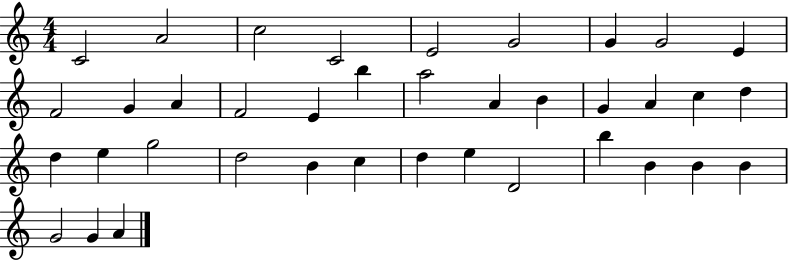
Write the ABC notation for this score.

X:1
T:
M:4/4
L:1/8
K:C
C4 A4 | c4 C4 | E4 G4 | G2 G4 E2 |
F4 G2 A2 | F4 E2 b2 | a4 A2 B2 | G2 A2 c2 d2 |
d2 e2 g4 | d4 B2 c2 | d2 e2 D4 | b2 B2 B2 B2 |
G4 G2 A2 |]